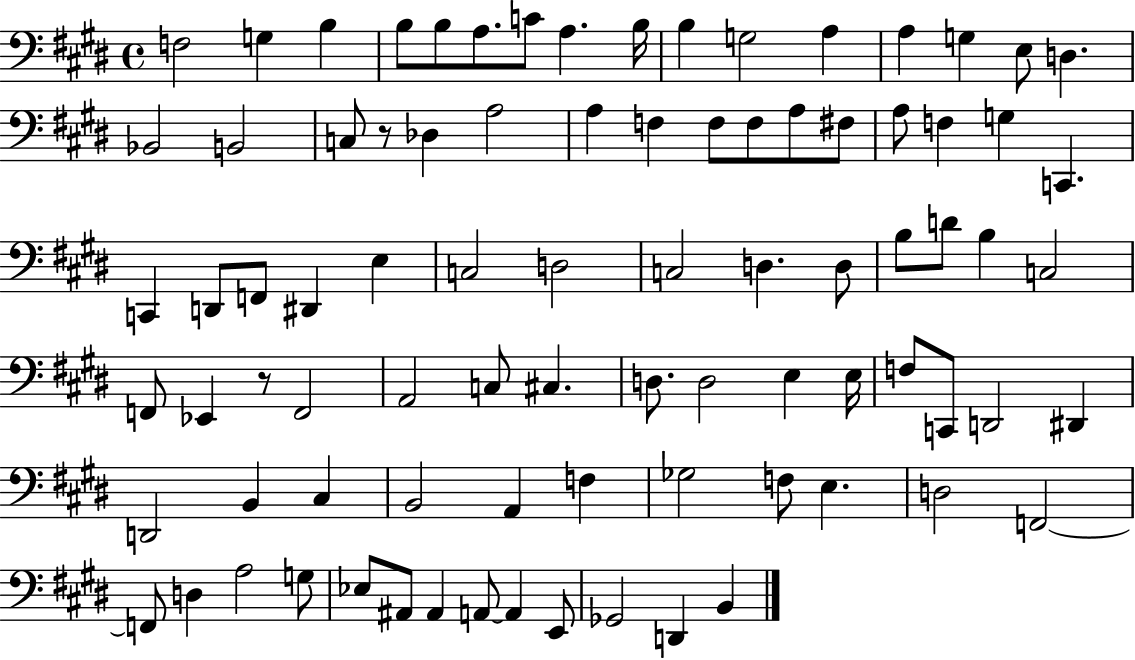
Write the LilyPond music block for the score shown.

{
  \clef bass
  \time 4/4
  \defaultTimeSignature
  \key e \major
  f2 g4 b4 | b8 b8 a8. c'8 a4. b16 | b4 g2 a4 | a4 g4 e8 d4. | \break bes,2 b,2 | c8 r8 des4 a2 | a4 f4 f8 f8 a8 fis8 | a8 f4 g4 c,4. | \break c,4 d,8 f,8 dis,4 e4 | c2 d2 | c2 d4. d8 | b8 d'8 b4 c2 | \break f,8 ees,4 r8 f,2 | a,2 c8 cis4. | d8. d2 e4 e16 | f8 c,8 d,2 dis,4 | \break d,2 b,4 cis4 | b,2 a,4 f4 | ges2 f8 e4. | d2 f,2~ | \break f,8 d4 a2 g8 | ees8 ais,8 ais,4 a,8~ a,4 e,8 | ges,2 d,4 b,4 | \bar "|."
}